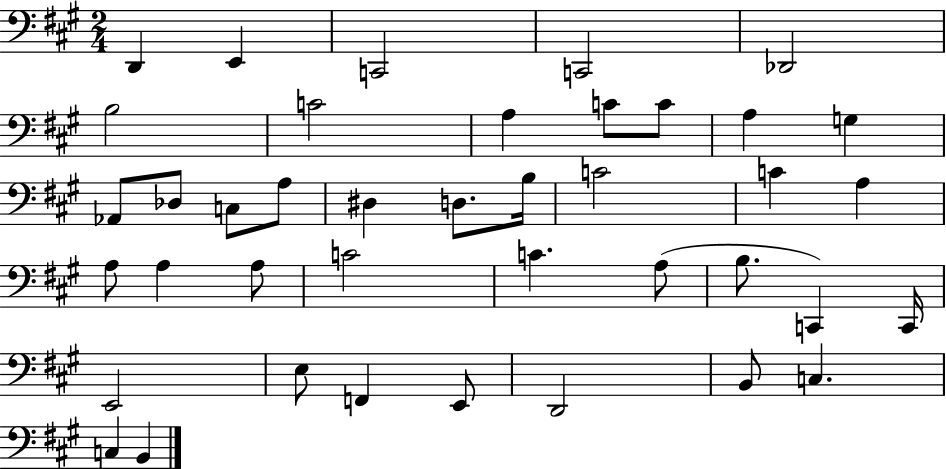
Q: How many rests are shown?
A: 0